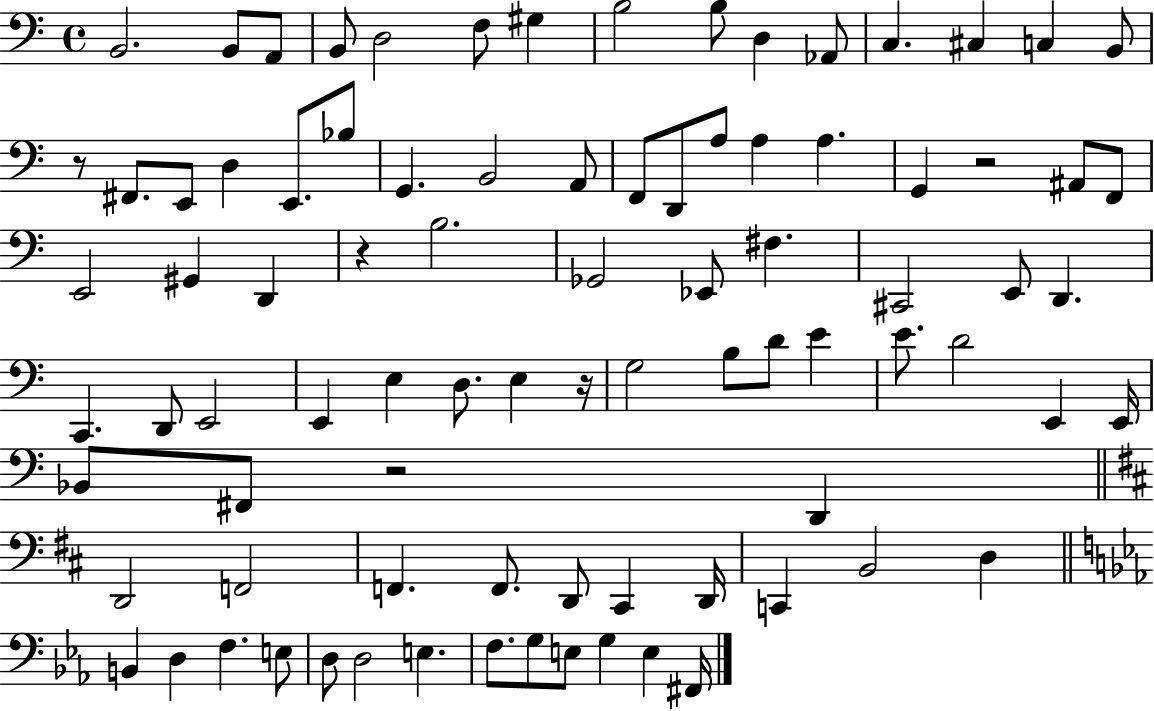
B2/h. B2/e A2/e B2/e D3/h F3/e G#3/q B3/h B3/e D3/q Ab2/e C3/q. C#3/q C3/q B2/e R/e F#2/e. E2/e D3/q E2/e. Bb3/e G2/q. B2/h A2/e F2/e D2/e A3/e A3/q A3/q. G2/q R/h A#2/e F2/e E2/h G#2/q D2/q R/q B3/h. Gb2/h Eb2/e F#3/q. C#2/h E2/e D2/q. C2/q. D2/e E2/h E2/q E3/q D3/e. E3/q R/s G3/h B3/e D4/e E4/q E4/e. D4/h E2/q E2/s Bb2/e F#2/e R/h D2/q D2/h F2/h F2/q. F2/e. D2/e C#2/q D2/s C2/q B2/h D3/q B2/q D3/q F3/q. E3/e D3/e D3/h E3/q. F3/e. G3/e E3/e G3/q E3/q F#2/s